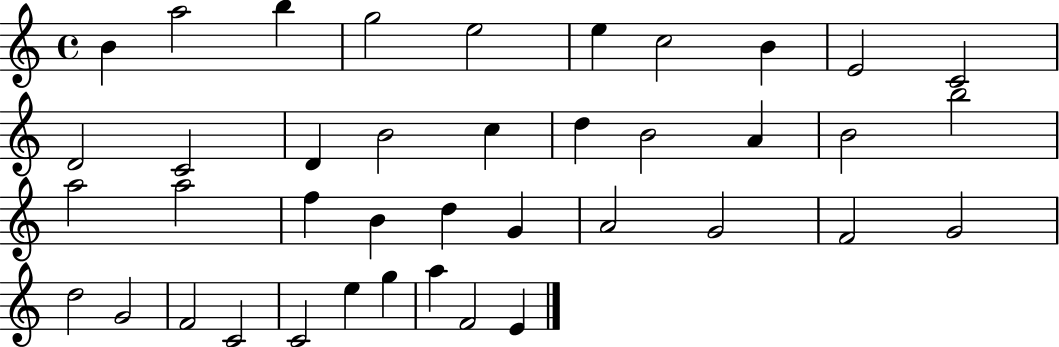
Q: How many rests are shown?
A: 0